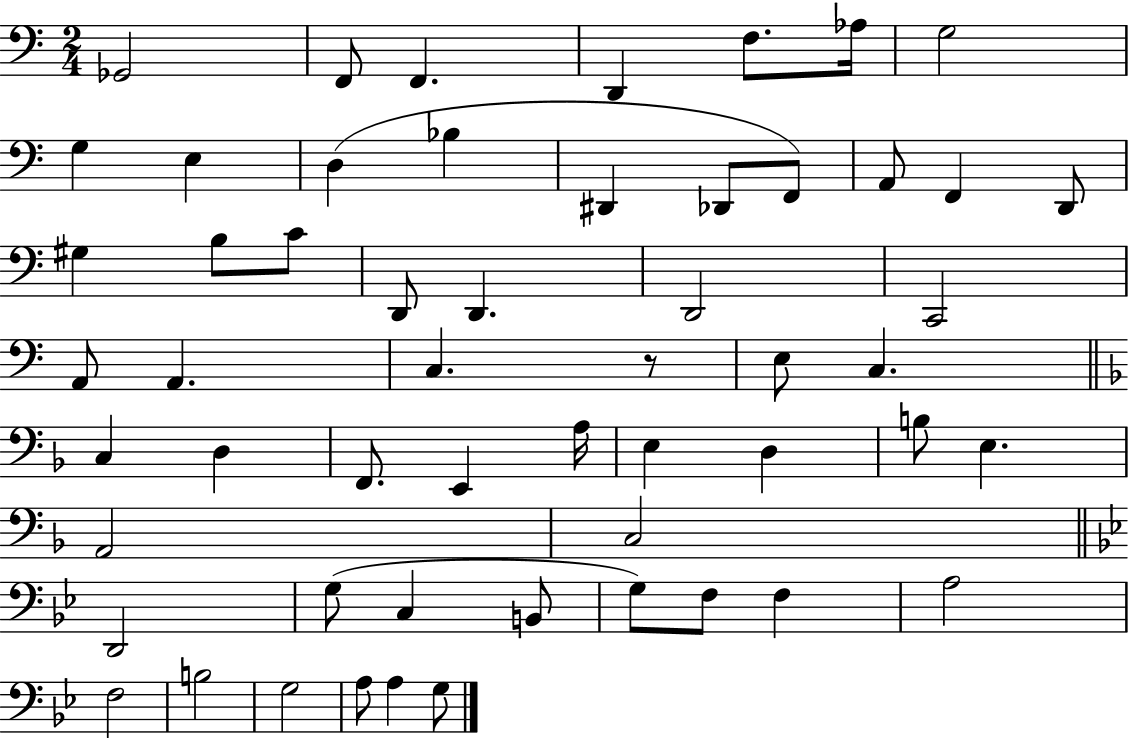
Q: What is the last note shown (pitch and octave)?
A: G3